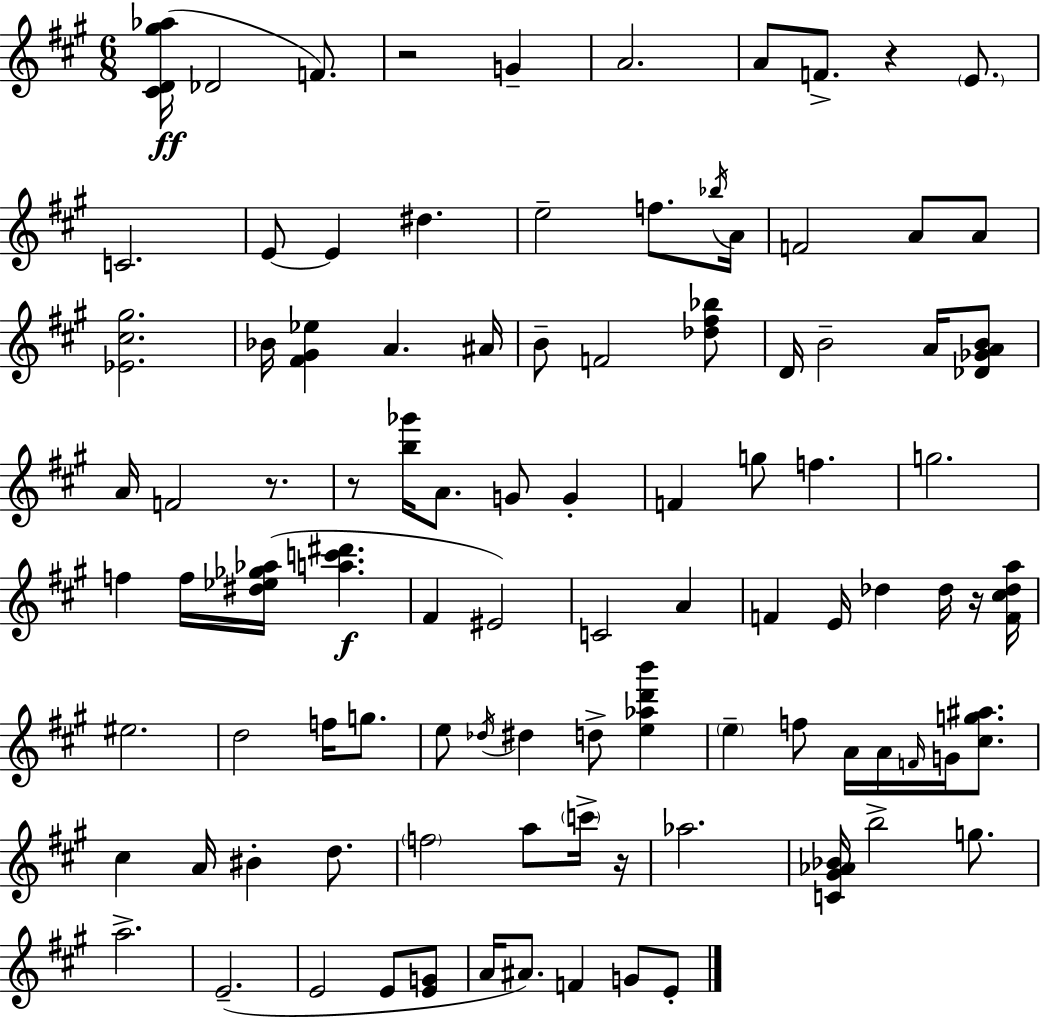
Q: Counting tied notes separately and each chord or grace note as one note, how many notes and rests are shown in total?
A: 97